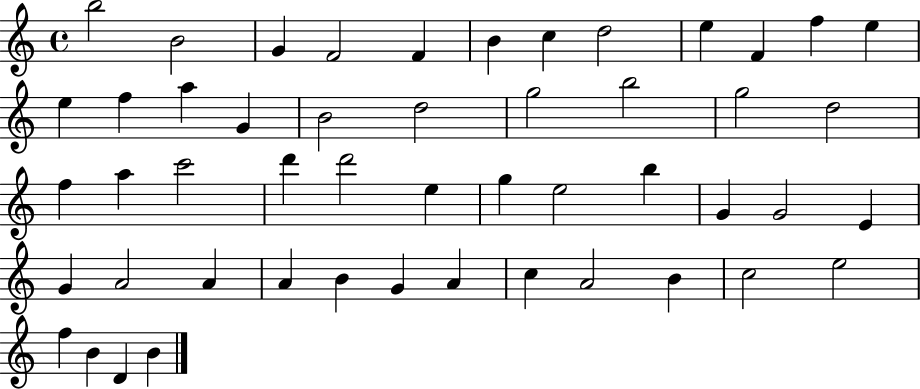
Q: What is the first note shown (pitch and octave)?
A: B5